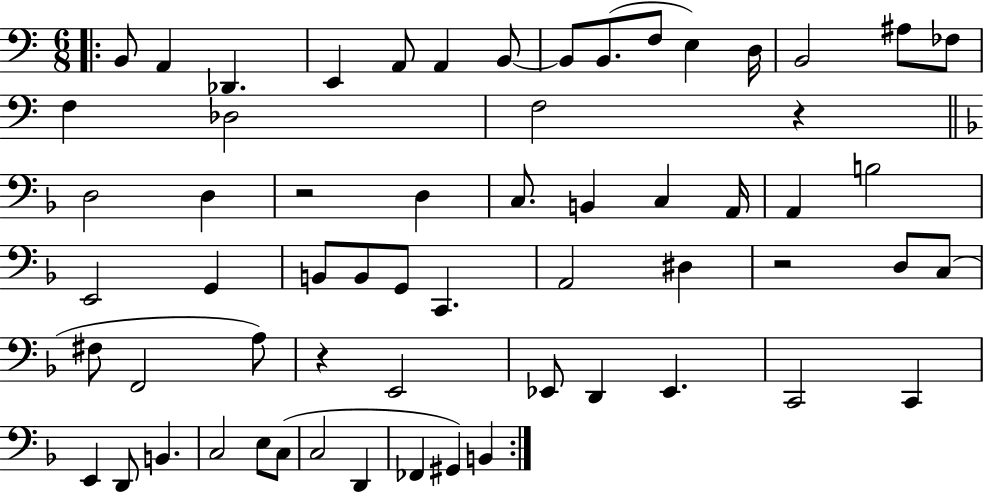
X:1
T:
M:6/8
L:1/8
K:C clef=bass
|: B,, A,,2 _D,,3 | E,,2 A,, A,,2 B,,- | B,, (B,,3/2 F, E,2) D,/2 | B,,4 ^A, _F, |
F,2 _D,4 | F,4 z2 ||
K:Dm clef=bass
D,4 D,2 | z4 D,2 | C,3/2 =B,,2 C,2 A,,/2 | A,,2 =B,4 |
E,,4 G,,2 | =B,, =B,, G,, C,,3 | A,,4 ^D,2 | z4 D, (C, |
^F, =F,,4 A,) | z2 E,,4 | _E,, D,,2 _E,,3 | C,,4 C,,2 |
E,,2 D,, =B,,3 | C,4 E, (C, | C,4 D,,2 | _F,,2 ^G,,2) =B,,2 :|